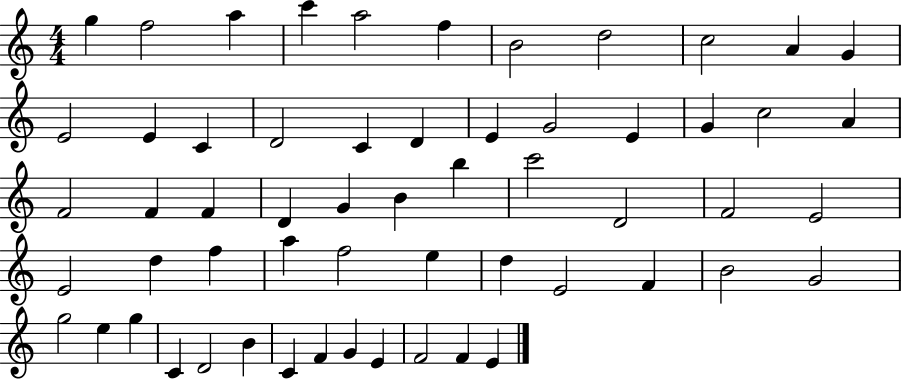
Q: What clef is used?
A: treble